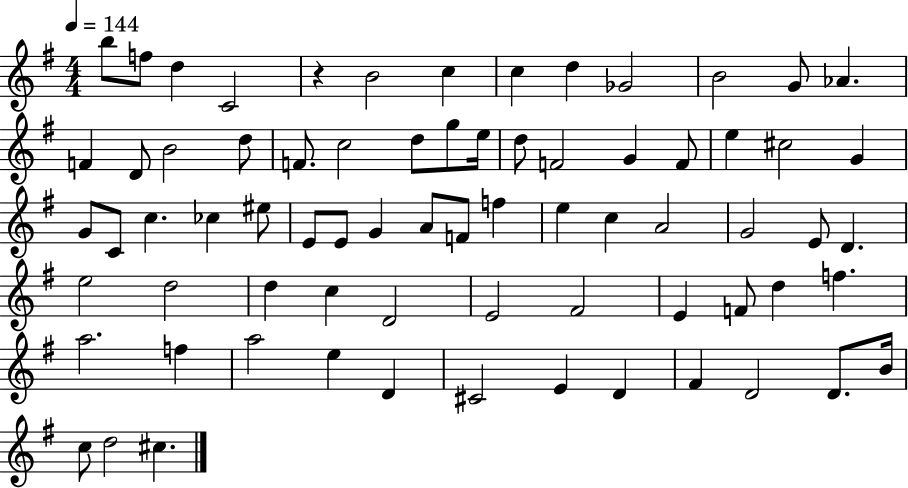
{
  \clef treble
  \numericTimeSignature
  \time 4/4
  \key g \major
  \tempo 4 = 144
  b''8 f''8 d''4 c'2 | r4 b'2 c''4 | c''4 d''4 ges'2 | b'2 g'8 aes'4. | \break f'4 d'8 b'2 d''8 | f'8. c''2 d''8 g''8 e''16 | d''8 f'2 g'4 f'8 | e''4 cis''2 g'4 | \break g'8 c'8 c''4. ces''4 eis''8 | e'8 e'8 g'4 a'8 f'8 f''4 | e''4 c''4 a'2 | g'2 e'8 d'4. | \break e''2 d''2 | d''4 c''4 d'2 | e'2 fis'2 | e'4 f'8 d''4 f''4. | \break a''2. f''4 | a''2 e''4 d'4 | cis'2 e'4 d'4 | fis'4 d'2 d'8. b'16 | \break c''8 d''2 cis''4. | \bar "|."
}